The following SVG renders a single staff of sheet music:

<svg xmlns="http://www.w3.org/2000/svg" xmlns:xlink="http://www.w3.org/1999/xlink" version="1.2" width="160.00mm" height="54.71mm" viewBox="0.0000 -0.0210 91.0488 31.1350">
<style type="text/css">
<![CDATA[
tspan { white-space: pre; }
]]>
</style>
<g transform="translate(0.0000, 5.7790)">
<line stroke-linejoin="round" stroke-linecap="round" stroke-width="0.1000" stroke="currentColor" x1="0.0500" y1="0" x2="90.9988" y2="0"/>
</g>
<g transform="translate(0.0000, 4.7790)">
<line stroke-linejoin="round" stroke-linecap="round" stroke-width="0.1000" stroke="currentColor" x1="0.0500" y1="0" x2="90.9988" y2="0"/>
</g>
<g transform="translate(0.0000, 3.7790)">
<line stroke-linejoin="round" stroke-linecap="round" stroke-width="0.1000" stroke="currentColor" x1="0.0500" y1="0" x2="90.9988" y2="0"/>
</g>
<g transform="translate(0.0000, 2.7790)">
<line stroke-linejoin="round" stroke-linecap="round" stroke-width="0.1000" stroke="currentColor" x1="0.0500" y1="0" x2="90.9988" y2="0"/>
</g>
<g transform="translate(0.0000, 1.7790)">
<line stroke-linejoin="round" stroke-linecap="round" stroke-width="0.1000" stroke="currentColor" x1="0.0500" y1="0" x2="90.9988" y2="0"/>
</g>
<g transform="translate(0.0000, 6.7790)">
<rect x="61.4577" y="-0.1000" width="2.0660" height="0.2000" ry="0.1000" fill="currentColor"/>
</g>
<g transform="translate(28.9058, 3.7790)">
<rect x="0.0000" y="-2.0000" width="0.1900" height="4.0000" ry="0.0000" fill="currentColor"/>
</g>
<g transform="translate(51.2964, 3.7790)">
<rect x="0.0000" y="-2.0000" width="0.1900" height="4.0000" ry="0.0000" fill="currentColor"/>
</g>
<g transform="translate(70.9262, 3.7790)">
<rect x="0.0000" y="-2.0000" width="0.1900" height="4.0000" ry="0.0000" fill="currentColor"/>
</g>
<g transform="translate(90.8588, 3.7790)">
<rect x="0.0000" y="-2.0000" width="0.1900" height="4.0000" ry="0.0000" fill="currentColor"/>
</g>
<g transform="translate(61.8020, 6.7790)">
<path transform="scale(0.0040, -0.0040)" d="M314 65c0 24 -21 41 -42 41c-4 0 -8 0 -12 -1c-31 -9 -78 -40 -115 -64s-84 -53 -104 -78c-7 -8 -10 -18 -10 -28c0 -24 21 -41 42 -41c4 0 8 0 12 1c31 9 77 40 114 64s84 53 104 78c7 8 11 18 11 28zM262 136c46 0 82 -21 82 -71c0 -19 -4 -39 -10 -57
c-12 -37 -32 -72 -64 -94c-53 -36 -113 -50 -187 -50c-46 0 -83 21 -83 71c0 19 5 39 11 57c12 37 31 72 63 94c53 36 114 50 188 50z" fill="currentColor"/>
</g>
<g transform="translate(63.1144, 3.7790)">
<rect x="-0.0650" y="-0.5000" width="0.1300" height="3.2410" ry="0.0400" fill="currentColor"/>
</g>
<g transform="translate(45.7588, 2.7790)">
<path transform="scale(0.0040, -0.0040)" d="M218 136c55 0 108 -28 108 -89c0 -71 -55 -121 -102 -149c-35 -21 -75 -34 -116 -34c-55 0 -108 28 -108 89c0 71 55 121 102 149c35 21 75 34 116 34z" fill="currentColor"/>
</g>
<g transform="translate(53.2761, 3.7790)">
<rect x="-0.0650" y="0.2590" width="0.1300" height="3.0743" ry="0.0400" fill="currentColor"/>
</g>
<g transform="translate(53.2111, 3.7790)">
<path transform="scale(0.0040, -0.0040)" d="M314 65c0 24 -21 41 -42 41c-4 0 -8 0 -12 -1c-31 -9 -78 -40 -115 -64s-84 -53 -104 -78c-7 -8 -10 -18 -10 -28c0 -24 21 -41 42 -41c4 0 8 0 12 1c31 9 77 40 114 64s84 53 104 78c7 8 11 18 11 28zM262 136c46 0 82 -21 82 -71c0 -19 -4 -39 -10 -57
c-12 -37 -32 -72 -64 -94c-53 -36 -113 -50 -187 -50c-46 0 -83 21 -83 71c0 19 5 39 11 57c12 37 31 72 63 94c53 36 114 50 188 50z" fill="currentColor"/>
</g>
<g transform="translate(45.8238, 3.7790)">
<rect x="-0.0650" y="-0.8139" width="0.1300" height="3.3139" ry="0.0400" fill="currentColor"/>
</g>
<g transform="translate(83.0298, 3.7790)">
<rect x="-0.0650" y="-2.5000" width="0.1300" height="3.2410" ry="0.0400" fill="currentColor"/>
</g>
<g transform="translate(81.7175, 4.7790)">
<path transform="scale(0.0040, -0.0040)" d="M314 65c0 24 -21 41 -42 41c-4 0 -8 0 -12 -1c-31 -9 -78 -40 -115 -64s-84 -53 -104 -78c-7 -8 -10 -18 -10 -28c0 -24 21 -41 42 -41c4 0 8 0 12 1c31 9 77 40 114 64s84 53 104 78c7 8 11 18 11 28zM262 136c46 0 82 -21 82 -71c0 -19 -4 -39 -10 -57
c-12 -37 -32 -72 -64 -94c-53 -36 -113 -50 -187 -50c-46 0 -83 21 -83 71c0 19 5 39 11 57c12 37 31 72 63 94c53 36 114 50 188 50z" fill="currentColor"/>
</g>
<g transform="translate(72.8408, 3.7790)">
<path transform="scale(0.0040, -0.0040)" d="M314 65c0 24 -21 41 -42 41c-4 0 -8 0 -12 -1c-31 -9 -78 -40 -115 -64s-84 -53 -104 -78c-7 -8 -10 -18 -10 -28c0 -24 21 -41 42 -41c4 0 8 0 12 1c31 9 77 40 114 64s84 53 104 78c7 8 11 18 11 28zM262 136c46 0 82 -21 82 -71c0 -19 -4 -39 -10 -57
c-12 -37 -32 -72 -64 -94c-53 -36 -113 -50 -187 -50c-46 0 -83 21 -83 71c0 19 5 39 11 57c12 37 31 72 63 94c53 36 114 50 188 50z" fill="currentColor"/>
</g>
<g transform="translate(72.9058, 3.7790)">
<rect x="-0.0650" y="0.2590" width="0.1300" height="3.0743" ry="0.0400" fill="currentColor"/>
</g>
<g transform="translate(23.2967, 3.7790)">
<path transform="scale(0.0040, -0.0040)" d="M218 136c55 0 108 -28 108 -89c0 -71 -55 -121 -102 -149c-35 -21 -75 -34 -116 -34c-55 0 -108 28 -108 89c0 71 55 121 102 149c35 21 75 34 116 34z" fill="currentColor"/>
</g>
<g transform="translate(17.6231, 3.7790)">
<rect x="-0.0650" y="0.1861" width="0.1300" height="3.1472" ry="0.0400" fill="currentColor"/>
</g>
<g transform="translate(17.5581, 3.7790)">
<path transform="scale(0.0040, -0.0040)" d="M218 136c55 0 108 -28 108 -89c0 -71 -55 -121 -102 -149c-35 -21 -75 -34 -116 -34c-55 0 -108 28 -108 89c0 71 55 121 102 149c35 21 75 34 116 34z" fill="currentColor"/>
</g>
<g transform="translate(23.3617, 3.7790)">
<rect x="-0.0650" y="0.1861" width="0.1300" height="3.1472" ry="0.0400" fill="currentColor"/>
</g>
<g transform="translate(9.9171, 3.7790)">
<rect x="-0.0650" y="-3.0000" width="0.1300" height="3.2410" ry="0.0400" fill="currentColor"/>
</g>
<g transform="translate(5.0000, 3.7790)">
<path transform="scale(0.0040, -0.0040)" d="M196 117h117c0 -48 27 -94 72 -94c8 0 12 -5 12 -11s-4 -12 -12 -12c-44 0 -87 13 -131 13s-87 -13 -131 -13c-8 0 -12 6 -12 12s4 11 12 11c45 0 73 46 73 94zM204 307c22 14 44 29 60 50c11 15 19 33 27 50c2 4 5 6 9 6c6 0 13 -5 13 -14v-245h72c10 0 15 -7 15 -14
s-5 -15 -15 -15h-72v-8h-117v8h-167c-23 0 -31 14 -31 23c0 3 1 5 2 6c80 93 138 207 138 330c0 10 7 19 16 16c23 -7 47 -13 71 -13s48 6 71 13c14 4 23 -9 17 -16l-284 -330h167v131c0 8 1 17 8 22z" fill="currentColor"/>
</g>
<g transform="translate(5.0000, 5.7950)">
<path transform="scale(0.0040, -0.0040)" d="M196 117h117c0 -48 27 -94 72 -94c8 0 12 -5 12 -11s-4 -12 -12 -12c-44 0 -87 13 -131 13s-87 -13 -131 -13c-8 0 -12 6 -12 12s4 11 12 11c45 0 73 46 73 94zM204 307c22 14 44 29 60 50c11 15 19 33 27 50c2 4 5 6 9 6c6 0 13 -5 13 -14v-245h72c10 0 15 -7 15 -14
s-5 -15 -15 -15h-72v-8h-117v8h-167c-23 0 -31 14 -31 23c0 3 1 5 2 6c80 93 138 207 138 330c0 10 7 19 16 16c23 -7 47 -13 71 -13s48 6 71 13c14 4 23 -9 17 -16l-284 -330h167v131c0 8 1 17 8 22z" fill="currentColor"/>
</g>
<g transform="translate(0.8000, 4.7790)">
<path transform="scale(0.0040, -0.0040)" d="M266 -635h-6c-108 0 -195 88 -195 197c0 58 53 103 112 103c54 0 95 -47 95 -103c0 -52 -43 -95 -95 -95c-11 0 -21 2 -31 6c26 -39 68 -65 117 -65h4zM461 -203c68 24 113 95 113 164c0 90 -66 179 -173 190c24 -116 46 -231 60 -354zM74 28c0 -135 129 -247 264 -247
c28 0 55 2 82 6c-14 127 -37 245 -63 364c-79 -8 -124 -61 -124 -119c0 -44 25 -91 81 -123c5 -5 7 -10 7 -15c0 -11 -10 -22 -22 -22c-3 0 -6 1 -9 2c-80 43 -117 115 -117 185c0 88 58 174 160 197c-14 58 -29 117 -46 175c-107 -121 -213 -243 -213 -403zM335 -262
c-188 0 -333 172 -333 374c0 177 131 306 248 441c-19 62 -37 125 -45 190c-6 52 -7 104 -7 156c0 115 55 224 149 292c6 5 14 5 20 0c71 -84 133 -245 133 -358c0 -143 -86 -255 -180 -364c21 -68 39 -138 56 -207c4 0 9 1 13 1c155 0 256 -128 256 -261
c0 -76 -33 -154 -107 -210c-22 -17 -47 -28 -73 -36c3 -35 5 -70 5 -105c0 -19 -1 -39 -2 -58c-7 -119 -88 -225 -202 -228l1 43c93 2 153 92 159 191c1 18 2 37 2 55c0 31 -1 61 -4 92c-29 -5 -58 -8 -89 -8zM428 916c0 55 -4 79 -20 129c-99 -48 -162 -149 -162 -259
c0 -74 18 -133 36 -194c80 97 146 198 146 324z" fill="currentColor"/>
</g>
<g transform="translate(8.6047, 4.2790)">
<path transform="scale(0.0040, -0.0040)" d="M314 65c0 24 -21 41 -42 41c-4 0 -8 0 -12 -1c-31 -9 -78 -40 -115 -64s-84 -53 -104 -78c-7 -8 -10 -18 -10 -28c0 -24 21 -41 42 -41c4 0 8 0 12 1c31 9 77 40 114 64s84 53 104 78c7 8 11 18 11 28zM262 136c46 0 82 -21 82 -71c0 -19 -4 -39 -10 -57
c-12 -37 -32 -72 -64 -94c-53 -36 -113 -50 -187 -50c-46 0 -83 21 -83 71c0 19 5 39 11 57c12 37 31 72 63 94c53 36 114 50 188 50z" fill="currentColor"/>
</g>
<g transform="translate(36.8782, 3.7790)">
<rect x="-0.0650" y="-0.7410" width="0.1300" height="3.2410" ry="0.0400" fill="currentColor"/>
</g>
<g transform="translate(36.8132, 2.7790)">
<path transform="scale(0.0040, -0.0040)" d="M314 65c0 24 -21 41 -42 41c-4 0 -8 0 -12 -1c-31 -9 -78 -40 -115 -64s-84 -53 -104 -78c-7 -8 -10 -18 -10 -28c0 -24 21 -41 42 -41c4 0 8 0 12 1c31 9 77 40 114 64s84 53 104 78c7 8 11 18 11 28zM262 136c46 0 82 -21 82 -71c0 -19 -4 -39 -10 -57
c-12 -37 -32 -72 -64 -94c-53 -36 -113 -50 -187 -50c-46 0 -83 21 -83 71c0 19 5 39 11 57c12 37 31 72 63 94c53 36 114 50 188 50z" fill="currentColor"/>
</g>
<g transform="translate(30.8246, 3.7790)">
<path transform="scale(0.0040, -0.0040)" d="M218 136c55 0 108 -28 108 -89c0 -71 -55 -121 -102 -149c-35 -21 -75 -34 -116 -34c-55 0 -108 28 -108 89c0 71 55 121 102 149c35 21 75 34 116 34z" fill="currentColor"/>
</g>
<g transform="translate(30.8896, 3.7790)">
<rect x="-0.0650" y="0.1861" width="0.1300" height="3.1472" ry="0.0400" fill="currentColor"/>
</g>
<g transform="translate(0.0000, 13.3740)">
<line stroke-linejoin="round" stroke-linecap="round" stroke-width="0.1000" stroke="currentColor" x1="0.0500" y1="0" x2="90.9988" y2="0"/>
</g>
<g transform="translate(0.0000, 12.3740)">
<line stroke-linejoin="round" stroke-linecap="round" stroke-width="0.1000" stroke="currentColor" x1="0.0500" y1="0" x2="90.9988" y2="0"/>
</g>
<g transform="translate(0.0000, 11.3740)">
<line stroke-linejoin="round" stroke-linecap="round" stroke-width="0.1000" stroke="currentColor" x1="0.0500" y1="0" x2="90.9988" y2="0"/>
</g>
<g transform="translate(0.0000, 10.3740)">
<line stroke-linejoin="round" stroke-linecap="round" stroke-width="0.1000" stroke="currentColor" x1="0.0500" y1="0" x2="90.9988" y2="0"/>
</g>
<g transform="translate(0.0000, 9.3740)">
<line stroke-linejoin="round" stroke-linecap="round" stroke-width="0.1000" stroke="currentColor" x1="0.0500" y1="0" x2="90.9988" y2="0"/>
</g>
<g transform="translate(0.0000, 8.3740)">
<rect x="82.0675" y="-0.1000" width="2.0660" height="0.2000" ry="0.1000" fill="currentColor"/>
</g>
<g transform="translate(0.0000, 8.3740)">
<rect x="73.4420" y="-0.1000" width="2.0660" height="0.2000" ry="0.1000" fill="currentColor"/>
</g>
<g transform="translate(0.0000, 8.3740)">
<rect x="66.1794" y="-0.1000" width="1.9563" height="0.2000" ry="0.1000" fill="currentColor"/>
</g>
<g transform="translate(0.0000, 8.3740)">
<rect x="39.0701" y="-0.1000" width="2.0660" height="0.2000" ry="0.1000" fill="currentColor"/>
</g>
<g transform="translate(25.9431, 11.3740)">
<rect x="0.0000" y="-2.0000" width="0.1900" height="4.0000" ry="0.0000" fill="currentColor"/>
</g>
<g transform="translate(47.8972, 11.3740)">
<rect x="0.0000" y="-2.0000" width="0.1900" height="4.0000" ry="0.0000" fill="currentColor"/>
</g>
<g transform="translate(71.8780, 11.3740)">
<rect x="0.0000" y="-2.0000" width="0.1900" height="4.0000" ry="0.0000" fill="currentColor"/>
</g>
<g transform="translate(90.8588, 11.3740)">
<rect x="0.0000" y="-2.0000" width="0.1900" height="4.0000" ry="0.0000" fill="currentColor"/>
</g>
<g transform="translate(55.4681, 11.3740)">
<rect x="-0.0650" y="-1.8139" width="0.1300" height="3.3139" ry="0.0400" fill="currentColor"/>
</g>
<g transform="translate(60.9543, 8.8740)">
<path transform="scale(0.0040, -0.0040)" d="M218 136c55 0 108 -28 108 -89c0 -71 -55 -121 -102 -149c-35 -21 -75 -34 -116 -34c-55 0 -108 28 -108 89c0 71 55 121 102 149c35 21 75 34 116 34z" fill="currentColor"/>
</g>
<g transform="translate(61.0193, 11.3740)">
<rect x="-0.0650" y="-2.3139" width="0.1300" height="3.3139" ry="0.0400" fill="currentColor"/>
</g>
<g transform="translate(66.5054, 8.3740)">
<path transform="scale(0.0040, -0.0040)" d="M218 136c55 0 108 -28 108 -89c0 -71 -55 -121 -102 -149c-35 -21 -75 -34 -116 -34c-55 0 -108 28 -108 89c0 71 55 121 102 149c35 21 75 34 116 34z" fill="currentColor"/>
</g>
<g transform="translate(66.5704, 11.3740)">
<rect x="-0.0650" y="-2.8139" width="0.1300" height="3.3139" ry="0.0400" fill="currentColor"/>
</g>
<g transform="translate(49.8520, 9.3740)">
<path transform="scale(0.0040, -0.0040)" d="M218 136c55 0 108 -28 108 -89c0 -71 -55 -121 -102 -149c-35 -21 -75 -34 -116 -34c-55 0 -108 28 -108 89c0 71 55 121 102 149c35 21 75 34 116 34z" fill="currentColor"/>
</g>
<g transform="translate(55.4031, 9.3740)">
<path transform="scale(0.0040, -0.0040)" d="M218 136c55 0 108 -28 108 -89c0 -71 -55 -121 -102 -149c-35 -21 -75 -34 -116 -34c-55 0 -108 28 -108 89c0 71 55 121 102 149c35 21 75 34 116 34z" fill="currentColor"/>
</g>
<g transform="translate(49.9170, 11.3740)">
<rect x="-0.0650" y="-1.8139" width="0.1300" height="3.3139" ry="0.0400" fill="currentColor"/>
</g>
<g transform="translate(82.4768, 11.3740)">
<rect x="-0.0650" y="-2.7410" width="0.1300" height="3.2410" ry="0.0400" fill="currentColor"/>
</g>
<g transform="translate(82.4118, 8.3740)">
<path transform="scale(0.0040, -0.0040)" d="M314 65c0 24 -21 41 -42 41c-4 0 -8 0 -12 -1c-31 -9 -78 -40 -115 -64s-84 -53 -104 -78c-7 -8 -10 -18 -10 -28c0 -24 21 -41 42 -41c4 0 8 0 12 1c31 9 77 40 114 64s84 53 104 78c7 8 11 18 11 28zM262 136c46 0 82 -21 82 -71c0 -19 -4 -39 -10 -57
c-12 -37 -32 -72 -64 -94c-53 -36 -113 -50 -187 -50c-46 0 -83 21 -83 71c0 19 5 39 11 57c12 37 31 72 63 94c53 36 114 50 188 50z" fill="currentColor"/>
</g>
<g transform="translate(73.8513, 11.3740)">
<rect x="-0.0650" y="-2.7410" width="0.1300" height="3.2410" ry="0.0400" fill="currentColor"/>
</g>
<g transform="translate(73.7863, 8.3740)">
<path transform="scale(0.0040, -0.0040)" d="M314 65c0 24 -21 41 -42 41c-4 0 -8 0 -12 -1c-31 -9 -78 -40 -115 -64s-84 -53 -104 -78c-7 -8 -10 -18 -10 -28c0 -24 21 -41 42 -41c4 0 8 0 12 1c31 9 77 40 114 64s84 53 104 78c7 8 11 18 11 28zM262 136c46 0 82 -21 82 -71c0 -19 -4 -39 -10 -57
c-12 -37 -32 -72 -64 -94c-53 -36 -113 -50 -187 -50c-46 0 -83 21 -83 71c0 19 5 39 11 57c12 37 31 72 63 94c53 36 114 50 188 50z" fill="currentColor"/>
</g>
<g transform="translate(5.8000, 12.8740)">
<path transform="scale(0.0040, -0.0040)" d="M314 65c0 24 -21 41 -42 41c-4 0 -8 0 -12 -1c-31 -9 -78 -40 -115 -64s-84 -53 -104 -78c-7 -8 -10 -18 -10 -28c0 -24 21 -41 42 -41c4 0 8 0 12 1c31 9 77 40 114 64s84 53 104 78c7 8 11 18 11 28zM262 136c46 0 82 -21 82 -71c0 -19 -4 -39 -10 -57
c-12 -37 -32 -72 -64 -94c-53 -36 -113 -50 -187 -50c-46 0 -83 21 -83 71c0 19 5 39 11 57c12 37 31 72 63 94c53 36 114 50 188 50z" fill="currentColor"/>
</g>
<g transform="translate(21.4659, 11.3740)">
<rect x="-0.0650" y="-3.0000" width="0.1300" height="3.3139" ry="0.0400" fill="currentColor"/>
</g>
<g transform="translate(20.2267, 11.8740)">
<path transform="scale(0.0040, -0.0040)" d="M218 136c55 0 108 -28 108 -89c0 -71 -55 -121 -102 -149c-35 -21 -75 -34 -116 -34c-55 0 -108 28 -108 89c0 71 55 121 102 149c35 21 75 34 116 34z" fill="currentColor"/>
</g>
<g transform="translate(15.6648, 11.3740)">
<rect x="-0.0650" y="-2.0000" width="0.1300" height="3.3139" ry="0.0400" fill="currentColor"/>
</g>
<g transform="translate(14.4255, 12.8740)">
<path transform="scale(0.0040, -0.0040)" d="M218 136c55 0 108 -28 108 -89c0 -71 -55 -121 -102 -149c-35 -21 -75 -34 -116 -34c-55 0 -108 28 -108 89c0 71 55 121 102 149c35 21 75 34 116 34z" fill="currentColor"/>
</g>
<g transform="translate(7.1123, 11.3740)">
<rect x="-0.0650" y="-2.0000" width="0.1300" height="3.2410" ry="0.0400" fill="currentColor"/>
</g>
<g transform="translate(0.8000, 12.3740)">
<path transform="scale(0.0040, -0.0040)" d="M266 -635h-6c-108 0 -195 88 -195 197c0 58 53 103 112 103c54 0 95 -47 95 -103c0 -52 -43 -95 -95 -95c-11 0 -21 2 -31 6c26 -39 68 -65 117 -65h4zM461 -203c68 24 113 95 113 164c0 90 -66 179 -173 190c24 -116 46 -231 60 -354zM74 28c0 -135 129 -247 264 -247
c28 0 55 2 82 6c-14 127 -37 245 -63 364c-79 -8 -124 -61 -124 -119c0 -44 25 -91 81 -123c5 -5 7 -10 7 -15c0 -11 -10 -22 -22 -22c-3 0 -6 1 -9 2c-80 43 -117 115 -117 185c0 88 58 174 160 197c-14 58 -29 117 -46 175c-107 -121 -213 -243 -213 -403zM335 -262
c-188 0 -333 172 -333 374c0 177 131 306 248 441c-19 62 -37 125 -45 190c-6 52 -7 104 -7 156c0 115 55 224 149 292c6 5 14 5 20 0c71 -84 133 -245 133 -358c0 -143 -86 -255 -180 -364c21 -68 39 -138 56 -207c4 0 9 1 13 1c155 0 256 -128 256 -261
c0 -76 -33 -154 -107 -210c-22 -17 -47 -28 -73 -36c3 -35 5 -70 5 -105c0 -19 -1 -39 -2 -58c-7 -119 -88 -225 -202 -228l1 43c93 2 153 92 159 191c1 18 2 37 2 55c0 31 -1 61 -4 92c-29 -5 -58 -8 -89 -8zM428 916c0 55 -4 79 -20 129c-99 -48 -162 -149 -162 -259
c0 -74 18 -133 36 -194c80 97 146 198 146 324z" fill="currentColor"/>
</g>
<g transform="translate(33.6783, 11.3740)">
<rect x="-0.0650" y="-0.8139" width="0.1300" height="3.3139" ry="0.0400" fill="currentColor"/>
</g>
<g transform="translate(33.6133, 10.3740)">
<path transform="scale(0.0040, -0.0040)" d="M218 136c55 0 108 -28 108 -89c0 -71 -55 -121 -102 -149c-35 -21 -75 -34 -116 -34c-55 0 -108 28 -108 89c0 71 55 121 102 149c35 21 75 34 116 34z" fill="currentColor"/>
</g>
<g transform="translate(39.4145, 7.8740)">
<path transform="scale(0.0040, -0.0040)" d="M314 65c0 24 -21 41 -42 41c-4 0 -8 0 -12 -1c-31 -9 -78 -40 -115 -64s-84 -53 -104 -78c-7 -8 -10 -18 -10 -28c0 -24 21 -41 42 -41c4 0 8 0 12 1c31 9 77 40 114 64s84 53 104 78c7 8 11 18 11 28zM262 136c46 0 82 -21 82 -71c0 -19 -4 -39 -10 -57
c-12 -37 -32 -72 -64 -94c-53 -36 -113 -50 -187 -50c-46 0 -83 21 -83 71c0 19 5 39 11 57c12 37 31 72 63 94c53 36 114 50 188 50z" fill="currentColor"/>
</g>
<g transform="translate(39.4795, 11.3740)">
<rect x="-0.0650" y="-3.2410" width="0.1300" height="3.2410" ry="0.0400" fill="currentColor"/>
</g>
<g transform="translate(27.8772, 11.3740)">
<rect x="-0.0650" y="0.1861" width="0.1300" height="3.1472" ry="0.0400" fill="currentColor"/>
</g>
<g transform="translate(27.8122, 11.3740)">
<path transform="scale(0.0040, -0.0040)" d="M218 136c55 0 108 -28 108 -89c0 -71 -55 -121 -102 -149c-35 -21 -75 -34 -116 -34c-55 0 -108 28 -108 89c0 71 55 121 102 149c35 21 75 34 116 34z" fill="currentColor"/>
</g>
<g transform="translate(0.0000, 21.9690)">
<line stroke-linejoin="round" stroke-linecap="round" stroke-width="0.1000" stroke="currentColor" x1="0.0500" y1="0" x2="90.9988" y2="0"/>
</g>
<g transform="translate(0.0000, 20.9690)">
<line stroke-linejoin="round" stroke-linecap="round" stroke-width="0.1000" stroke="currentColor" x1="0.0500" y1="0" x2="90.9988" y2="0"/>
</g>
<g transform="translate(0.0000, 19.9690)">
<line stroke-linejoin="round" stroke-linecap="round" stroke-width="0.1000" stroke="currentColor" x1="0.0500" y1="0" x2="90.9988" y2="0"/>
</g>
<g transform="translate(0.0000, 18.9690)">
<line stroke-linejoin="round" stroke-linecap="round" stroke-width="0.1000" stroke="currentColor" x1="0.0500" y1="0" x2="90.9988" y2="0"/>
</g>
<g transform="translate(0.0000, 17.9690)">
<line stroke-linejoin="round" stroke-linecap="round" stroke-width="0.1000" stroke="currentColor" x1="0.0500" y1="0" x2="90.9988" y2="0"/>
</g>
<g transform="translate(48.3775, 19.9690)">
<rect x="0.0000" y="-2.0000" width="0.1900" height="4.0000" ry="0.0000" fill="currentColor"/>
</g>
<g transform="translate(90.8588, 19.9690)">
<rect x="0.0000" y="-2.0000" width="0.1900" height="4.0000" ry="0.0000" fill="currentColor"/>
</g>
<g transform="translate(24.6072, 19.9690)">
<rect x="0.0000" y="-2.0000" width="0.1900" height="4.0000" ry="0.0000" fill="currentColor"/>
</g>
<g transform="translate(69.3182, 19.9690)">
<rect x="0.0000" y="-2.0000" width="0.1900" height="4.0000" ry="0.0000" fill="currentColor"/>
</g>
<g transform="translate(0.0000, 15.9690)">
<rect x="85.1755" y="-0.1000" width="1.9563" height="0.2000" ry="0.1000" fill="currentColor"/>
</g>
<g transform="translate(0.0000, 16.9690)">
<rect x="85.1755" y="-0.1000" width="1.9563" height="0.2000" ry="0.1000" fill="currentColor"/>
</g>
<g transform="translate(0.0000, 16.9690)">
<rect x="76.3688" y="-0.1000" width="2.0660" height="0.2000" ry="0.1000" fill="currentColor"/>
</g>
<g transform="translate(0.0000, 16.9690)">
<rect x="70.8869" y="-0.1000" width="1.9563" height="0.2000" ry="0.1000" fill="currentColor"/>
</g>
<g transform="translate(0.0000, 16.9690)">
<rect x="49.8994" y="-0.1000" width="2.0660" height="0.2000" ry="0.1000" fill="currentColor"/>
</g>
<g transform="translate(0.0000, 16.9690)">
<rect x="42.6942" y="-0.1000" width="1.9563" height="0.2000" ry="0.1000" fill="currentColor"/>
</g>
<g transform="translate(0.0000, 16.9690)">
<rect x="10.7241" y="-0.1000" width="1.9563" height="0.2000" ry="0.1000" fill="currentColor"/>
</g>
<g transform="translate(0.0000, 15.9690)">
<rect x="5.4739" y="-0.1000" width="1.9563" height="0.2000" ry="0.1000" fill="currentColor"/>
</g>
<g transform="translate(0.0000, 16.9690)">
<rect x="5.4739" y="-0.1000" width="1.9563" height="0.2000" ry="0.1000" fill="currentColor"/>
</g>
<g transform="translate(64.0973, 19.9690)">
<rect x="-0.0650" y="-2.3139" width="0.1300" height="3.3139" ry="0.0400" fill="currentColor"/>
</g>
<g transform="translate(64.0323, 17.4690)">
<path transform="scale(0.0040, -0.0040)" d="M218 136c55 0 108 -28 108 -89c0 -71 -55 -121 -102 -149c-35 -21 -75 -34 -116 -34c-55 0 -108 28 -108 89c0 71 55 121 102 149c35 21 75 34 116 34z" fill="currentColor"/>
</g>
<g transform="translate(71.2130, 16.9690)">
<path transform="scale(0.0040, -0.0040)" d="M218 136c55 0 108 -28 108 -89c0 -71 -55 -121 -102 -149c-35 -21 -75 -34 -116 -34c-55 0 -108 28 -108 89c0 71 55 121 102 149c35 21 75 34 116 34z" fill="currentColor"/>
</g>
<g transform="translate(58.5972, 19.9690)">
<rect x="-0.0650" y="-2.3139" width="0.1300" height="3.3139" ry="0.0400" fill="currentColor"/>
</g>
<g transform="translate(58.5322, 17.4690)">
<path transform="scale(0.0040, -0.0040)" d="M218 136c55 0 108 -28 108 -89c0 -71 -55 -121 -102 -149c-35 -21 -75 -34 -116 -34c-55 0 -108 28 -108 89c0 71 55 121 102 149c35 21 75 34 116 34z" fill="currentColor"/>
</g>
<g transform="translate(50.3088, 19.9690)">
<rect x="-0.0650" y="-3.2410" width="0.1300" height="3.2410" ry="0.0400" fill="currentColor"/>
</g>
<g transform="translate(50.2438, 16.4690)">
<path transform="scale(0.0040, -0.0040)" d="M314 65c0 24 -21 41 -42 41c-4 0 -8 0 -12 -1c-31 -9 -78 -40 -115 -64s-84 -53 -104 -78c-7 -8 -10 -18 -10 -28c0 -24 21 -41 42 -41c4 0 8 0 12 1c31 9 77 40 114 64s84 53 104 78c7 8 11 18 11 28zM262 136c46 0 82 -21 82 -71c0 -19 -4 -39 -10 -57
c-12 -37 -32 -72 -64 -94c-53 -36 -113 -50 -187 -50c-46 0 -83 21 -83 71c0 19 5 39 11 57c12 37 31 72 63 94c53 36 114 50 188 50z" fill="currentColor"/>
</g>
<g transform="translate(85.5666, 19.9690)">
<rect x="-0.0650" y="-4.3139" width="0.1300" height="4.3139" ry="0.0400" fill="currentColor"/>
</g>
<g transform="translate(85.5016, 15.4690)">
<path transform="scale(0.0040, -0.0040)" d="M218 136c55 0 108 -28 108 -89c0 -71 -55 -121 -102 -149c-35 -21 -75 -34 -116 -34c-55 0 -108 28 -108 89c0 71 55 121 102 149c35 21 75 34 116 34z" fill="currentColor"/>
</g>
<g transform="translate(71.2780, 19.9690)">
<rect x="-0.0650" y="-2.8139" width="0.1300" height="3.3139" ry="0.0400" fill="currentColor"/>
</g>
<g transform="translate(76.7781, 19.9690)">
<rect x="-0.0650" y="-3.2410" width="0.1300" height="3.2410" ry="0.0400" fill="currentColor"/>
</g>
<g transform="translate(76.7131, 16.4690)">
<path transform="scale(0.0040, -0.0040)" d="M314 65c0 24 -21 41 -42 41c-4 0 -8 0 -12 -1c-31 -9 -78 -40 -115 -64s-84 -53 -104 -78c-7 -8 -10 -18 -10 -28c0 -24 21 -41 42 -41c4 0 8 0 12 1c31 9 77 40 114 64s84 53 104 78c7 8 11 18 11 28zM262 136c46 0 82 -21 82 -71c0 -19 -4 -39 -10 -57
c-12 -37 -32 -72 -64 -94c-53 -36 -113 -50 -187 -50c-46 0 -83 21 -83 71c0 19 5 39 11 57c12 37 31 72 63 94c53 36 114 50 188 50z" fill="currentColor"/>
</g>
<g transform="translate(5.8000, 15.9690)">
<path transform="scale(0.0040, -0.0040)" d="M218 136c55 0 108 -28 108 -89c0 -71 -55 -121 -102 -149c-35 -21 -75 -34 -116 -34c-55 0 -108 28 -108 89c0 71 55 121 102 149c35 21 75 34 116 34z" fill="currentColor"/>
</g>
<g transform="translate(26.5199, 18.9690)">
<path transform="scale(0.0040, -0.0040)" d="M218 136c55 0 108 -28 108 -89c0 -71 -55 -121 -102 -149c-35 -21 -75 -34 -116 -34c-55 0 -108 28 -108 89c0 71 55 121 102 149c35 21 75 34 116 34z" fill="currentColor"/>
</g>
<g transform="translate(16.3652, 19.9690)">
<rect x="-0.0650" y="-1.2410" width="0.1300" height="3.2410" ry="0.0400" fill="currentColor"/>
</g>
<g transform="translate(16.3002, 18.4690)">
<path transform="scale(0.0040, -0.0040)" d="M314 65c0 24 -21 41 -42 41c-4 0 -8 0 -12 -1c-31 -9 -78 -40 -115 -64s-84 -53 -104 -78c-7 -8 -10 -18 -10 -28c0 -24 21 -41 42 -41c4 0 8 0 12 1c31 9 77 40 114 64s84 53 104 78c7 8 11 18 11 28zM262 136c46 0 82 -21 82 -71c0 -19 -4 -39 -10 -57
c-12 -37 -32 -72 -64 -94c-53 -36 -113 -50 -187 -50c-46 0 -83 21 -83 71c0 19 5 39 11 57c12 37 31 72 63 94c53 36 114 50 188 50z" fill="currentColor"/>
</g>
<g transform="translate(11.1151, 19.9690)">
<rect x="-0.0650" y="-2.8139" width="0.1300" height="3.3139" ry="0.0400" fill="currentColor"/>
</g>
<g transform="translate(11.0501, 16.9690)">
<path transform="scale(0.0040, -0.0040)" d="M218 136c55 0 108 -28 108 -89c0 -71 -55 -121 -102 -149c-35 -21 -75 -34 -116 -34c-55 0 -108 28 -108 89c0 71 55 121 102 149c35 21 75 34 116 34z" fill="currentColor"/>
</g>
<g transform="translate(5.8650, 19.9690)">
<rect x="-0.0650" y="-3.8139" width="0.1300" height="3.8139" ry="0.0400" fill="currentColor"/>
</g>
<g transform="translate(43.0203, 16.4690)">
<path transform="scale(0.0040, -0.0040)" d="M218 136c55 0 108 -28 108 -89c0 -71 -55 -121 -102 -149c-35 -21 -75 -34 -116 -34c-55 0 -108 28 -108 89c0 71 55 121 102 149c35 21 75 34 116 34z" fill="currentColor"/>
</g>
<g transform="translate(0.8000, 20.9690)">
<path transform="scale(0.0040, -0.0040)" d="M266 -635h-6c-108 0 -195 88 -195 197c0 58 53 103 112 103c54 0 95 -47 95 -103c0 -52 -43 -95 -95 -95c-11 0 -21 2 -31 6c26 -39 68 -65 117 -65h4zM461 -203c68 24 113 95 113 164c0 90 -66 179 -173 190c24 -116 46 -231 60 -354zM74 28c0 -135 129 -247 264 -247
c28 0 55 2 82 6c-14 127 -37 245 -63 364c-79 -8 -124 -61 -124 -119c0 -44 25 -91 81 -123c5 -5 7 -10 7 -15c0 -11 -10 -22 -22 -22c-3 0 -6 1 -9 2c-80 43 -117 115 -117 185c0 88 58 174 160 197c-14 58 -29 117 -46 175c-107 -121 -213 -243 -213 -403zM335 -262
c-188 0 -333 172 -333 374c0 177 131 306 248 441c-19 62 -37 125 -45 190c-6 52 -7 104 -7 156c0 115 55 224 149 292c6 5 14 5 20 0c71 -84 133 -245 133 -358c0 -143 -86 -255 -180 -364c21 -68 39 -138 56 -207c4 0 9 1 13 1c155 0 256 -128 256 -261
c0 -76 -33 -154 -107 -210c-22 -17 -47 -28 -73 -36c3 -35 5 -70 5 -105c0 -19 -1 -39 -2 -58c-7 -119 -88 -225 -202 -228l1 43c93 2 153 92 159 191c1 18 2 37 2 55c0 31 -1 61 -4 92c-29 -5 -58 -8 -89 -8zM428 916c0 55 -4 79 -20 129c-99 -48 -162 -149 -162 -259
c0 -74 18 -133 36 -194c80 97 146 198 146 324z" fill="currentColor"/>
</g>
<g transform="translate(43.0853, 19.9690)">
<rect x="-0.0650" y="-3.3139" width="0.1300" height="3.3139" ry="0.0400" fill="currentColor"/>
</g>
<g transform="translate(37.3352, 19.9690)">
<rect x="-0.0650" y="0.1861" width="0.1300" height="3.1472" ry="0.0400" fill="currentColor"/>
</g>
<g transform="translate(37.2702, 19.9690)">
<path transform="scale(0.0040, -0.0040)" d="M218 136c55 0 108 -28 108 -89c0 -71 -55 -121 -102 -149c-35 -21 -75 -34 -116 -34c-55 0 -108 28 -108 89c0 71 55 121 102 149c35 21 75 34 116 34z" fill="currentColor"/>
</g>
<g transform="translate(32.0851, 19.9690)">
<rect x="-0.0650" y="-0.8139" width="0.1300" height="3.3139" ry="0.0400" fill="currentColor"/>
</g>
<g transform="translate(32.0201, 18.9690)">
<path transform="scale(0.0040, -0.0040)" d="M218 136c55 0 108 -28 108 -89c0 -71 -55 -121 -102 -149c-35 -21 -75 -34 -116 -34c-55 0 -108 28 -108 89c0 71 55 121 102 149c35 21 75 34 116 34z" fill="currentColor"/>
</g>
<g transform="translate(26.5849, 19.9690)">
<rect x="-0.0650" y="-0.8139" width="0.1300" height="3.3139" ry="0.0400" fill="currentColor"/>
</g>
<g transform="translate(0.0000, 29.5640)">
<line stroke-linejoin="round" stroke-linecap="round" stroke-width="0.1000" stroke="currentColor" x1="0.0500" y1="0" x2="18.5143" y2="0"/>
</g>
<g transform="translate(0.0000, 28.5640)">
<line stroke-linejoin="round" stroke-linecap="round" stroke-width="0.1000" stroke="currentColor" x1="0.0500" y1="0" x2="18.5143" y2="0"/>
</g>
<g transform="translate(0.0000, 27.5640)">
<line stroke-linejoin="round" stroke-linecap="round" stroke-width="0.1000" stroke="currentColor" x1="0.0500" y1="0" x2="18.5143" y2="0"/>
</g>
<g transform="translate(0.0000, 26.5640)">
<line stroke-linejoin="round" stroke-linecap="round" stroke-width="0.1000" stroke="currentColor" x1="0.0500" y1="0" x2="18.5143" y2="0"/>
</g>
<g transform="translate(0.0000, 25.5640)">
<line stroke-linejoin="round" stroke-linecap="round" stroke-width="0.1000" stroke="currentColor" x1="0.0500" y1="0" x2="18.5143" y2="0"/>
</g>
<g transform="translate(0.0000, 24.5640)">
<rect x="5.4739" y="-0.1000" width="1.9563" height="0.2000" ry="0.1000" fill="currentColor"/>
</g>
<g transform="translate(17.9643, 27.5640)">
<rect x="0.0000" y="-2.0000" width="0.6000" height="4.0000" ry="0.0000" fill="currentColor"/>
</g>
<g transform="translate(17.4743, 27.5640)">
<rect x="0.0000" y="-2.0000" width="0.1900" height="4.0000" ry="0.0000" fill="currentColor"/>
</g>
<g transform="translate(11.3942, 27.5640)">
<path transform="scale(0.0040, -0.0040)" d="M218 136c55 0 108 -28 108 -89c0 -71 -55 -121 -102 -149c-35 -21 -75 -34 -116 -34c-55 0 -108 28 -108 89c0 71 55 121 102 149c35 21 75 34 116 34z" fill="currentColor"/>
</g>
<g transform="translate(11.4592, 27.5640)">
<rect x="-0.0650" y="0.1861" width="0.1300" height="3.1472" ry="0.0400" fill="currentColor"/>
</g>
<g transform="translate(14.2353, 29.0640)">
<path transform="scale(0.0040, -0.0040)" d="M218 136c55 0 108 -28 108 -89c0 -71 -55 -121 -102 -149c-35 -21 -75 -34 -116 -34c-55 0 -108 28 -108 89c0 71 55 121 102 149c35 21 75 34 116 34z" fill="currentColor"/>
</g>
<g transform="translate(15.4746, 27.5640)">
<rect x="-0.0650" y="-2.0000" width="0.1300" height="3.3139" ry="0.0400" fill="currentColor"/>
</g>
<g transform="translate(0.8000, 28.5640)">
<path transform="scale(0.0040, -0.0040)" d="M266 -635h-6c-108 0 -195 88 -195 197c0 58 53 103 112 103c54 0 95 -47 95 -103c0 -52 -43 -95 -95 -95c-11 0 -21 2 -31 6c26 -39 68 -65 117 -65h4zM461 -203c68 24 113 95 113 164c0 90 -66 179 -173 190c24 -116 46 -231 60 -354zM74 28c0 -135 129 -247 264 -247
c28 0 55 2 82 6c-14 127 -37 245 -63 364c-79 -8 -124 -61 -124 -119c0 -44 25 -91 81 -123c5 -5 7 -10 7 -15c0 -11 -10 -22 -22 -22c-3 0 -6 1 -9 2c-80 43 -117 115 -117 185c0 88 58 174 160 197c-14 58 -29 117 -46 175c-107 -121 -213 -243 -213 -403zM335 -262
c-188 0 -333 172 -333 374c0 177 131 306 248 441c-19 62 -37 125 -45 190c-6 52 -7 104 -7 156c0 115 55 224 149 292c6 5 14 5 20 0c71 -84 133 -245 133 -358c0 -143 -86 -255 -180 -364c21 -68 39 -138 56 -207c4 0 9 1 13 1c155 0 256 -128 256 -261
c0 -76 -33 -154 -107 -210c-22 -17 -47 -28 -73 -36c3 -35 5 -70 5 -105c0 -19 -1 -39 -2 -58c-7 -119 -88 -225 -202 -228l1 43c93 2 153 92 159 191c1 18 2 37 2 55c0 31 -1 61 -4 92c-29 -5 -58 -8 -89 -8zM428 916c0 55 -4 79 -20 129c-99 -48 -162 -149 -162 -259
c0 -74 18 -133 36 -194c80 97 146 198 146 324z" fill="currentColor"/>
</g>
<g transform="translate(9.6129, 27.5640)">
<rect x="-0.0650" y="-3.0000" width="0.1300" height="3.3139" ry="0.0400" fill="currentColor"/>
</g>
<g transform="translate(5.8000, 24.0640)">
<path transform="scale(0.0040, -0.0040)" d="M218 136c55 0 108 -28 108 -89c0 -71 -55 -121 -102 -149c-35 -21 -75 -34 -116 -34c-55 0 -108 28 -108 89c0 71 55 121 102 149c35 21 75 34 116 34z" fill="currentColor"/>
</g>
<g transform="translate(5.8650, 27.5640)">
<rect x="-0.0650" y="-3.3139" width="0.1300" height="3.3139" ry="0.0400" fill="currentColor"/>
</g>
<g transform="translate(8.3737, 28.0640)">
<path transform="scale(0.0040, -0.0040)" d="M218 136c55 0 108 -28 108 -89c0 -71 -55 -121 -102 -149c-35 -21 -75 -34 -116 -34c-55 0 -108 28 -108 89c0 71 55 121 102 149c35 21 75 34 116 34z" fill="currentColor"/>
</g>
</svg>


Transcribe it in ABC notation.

X:1
T:
M:4/4
L:1/8
K:C
A4 B2 B2 | B2 d4 d2 | B4 C4 | B4 G4 |
F4 F2 A2 | B2 d2 b4 | f2 f2 g2 a2 | a4 a4 |
c'2 a2 e4 | d2 d2 B2 b2 | b4 g2 g2 | a2 b4 d'2 |
b2 A2 B2 F2 |]